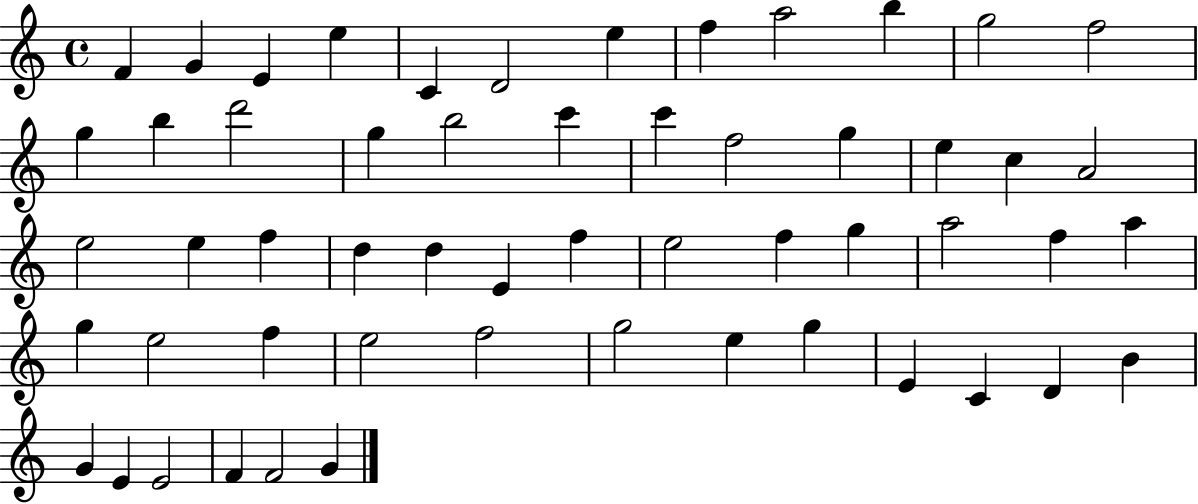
F4/q G4/q E4/q E5/q C4/q D4/h E5/q F5/q A5/h B5/q G5/h F5/h G5/q B5/q D6/h G5/q B5/h C6/q C6/q F5/h G5/q E5/q C5/q A4/h E5/h E5/q F5/q D5/q D5/q E4/q F5/q E5/h F5/q G5/q A5/h F5/q A5/q G5/q E5/h F5/q E5/h F5/h G5/h E5/q G5/q E4/q C4/q D4/q B4/q G4/q E4/q E4/h F4/q F4/h G4/q